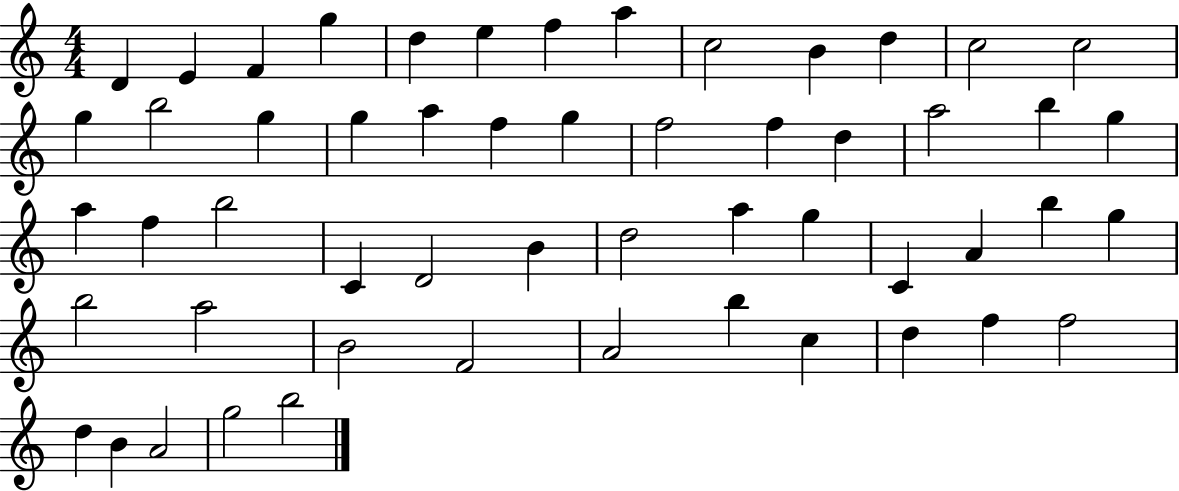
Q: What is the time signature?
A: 4/4